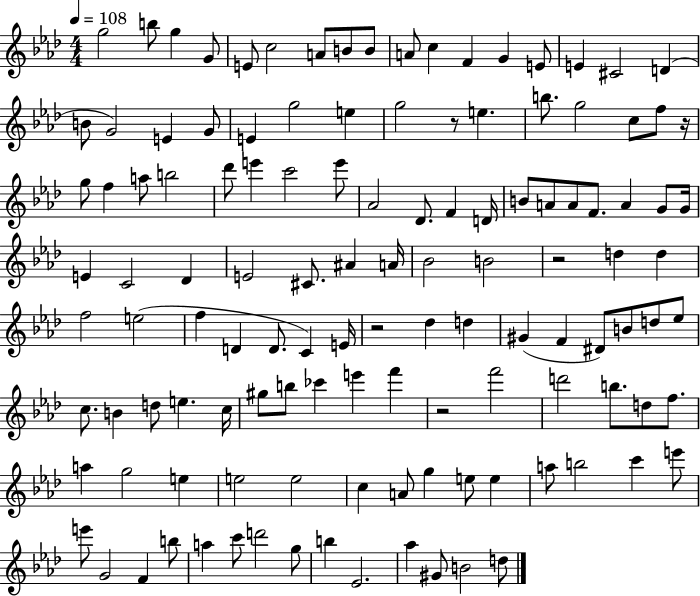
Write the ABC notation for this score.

X:1
T:
M:4/4
L:1/8
Q:1/4=108
K:Ab
g4 =b g2 G | =E c4 =A =B =B | =A c2 F2 G2 =E | =E2 ^C4 (=D2 |
=B G4) =E2 G | =E2 g4 =e2 | g4 z =e3 | =b3/2 g4 c f z/2 |
g f2 =a =b4 | d' =e'2 c'4 =e' | A4 D3/2 F2 =D/2 | =B =A =A F3/2 =A2 G G/2 |
=E2 C4 D2 | =E4 ^C3/2 ^A2 =A/2 | B4 =B4 | z4 =d2 =d2 |
f4 (=e4 | f2 =D2 =D3/2 C2) =E/2 | z4 d2 =d2 | (^G2 F2 ^D) =B =d e |
c3/2 =B2 =d =e3 c/2 | ^g =b _c'2 =e'2 f'2 | z4 f'4 | =d'4 =b3/2 =d f3/2 |
=a2 g4 =e2 | =e4 =e4 | c2 =A g2 =e =e2 | =a =b4 c'2 =e' |
=e' G4 F2 =b | =a2 c' =d'4 g | =b2 E6 | a2 ^G =B4 =d |]